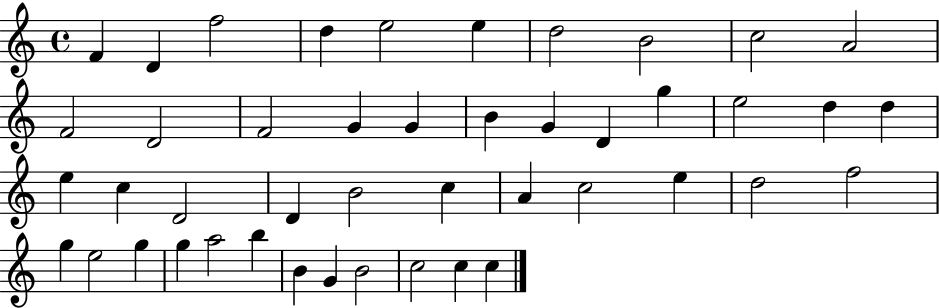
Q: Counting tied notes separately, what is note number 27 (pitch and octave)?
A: B4